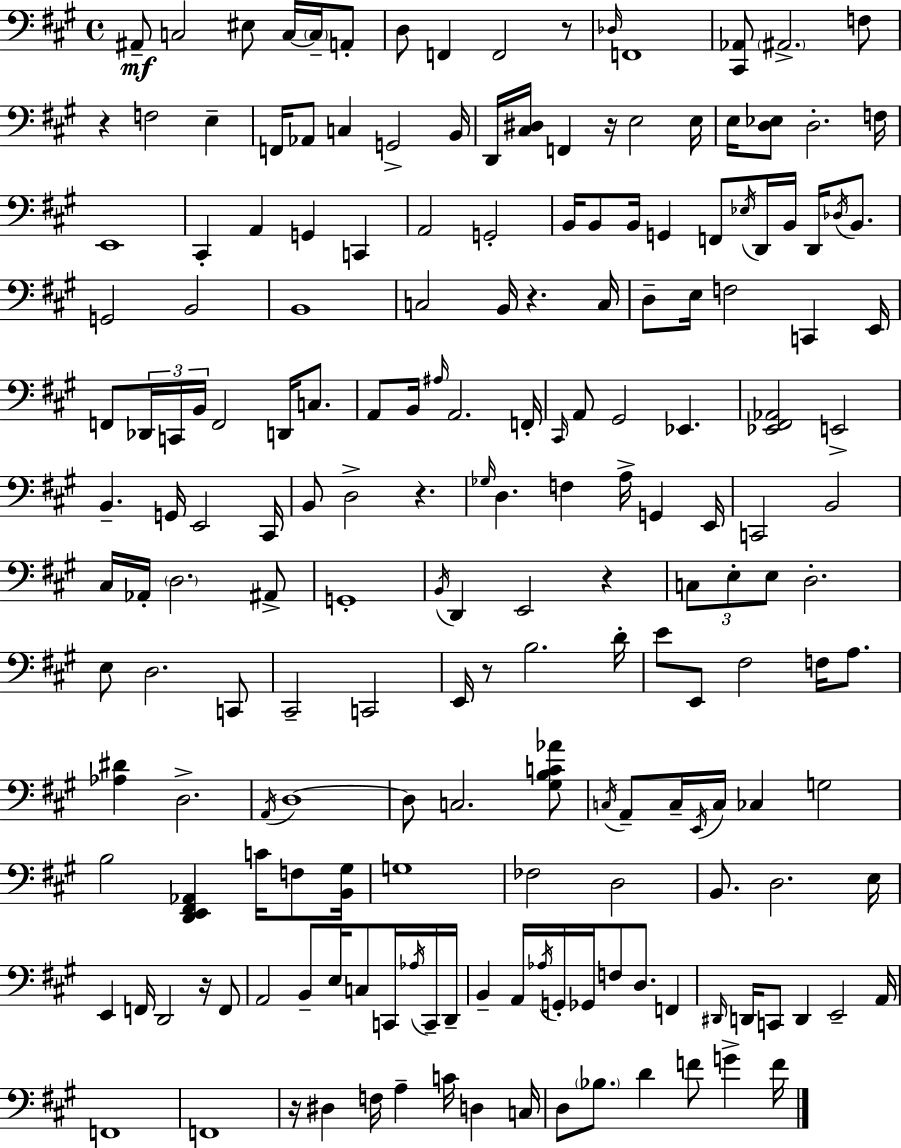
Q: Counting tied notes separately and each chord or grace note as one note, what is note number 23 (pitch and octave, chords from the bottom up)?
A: [C#3,D#3]